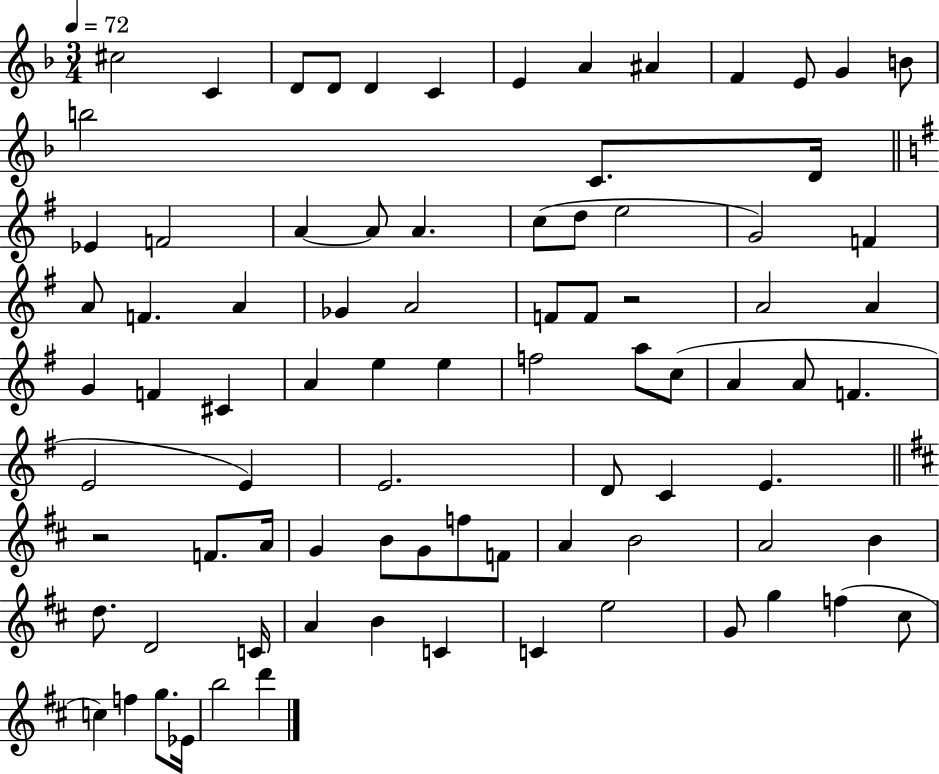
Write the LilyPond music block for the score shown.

{
  \clef treble
  \numericTimeSignature
  \time 3/4
  \key f \major
  \tempo 4 = 72
  cis''2 c'4 | d'8 d'8 d'4 c'4 | e'4 a'4 ais'4 | f'4 e'8 g'4 b'8 | \break b''2 c'8. d'16 | \bar "||" \break \key g \major ees'4 f'2 | a'4~ a'8 a'4. | c''8( d''8 e''2 | g'2) f'4 | \break a'8 f'4. a'4 | ges'4 a'2 | f'8 f'8 r2 | a'2 a'4 | \break g'4 f'4 cis'4 | a'4 e''4 e''4 | f''2 a''8 c''8( | a'4 a'8 f'4. | \break e'2 e'4) | e'2. | d'8 c'4 e'4. | \bar "||" \break \key d \major r2 f'8. a'16 | g'4 b'8 g'8 f''8 f'8 | a'4 b'2 | a'2 b'4 | \break d''8. d'2 c'16 | a'4 b'4 c'4 | c'4 e''2 | g'8 g''4 f''4( cis''8 | \break c''4) f''4 g''8. ees'16 | b''2 d'''4 | \bar "|."
}